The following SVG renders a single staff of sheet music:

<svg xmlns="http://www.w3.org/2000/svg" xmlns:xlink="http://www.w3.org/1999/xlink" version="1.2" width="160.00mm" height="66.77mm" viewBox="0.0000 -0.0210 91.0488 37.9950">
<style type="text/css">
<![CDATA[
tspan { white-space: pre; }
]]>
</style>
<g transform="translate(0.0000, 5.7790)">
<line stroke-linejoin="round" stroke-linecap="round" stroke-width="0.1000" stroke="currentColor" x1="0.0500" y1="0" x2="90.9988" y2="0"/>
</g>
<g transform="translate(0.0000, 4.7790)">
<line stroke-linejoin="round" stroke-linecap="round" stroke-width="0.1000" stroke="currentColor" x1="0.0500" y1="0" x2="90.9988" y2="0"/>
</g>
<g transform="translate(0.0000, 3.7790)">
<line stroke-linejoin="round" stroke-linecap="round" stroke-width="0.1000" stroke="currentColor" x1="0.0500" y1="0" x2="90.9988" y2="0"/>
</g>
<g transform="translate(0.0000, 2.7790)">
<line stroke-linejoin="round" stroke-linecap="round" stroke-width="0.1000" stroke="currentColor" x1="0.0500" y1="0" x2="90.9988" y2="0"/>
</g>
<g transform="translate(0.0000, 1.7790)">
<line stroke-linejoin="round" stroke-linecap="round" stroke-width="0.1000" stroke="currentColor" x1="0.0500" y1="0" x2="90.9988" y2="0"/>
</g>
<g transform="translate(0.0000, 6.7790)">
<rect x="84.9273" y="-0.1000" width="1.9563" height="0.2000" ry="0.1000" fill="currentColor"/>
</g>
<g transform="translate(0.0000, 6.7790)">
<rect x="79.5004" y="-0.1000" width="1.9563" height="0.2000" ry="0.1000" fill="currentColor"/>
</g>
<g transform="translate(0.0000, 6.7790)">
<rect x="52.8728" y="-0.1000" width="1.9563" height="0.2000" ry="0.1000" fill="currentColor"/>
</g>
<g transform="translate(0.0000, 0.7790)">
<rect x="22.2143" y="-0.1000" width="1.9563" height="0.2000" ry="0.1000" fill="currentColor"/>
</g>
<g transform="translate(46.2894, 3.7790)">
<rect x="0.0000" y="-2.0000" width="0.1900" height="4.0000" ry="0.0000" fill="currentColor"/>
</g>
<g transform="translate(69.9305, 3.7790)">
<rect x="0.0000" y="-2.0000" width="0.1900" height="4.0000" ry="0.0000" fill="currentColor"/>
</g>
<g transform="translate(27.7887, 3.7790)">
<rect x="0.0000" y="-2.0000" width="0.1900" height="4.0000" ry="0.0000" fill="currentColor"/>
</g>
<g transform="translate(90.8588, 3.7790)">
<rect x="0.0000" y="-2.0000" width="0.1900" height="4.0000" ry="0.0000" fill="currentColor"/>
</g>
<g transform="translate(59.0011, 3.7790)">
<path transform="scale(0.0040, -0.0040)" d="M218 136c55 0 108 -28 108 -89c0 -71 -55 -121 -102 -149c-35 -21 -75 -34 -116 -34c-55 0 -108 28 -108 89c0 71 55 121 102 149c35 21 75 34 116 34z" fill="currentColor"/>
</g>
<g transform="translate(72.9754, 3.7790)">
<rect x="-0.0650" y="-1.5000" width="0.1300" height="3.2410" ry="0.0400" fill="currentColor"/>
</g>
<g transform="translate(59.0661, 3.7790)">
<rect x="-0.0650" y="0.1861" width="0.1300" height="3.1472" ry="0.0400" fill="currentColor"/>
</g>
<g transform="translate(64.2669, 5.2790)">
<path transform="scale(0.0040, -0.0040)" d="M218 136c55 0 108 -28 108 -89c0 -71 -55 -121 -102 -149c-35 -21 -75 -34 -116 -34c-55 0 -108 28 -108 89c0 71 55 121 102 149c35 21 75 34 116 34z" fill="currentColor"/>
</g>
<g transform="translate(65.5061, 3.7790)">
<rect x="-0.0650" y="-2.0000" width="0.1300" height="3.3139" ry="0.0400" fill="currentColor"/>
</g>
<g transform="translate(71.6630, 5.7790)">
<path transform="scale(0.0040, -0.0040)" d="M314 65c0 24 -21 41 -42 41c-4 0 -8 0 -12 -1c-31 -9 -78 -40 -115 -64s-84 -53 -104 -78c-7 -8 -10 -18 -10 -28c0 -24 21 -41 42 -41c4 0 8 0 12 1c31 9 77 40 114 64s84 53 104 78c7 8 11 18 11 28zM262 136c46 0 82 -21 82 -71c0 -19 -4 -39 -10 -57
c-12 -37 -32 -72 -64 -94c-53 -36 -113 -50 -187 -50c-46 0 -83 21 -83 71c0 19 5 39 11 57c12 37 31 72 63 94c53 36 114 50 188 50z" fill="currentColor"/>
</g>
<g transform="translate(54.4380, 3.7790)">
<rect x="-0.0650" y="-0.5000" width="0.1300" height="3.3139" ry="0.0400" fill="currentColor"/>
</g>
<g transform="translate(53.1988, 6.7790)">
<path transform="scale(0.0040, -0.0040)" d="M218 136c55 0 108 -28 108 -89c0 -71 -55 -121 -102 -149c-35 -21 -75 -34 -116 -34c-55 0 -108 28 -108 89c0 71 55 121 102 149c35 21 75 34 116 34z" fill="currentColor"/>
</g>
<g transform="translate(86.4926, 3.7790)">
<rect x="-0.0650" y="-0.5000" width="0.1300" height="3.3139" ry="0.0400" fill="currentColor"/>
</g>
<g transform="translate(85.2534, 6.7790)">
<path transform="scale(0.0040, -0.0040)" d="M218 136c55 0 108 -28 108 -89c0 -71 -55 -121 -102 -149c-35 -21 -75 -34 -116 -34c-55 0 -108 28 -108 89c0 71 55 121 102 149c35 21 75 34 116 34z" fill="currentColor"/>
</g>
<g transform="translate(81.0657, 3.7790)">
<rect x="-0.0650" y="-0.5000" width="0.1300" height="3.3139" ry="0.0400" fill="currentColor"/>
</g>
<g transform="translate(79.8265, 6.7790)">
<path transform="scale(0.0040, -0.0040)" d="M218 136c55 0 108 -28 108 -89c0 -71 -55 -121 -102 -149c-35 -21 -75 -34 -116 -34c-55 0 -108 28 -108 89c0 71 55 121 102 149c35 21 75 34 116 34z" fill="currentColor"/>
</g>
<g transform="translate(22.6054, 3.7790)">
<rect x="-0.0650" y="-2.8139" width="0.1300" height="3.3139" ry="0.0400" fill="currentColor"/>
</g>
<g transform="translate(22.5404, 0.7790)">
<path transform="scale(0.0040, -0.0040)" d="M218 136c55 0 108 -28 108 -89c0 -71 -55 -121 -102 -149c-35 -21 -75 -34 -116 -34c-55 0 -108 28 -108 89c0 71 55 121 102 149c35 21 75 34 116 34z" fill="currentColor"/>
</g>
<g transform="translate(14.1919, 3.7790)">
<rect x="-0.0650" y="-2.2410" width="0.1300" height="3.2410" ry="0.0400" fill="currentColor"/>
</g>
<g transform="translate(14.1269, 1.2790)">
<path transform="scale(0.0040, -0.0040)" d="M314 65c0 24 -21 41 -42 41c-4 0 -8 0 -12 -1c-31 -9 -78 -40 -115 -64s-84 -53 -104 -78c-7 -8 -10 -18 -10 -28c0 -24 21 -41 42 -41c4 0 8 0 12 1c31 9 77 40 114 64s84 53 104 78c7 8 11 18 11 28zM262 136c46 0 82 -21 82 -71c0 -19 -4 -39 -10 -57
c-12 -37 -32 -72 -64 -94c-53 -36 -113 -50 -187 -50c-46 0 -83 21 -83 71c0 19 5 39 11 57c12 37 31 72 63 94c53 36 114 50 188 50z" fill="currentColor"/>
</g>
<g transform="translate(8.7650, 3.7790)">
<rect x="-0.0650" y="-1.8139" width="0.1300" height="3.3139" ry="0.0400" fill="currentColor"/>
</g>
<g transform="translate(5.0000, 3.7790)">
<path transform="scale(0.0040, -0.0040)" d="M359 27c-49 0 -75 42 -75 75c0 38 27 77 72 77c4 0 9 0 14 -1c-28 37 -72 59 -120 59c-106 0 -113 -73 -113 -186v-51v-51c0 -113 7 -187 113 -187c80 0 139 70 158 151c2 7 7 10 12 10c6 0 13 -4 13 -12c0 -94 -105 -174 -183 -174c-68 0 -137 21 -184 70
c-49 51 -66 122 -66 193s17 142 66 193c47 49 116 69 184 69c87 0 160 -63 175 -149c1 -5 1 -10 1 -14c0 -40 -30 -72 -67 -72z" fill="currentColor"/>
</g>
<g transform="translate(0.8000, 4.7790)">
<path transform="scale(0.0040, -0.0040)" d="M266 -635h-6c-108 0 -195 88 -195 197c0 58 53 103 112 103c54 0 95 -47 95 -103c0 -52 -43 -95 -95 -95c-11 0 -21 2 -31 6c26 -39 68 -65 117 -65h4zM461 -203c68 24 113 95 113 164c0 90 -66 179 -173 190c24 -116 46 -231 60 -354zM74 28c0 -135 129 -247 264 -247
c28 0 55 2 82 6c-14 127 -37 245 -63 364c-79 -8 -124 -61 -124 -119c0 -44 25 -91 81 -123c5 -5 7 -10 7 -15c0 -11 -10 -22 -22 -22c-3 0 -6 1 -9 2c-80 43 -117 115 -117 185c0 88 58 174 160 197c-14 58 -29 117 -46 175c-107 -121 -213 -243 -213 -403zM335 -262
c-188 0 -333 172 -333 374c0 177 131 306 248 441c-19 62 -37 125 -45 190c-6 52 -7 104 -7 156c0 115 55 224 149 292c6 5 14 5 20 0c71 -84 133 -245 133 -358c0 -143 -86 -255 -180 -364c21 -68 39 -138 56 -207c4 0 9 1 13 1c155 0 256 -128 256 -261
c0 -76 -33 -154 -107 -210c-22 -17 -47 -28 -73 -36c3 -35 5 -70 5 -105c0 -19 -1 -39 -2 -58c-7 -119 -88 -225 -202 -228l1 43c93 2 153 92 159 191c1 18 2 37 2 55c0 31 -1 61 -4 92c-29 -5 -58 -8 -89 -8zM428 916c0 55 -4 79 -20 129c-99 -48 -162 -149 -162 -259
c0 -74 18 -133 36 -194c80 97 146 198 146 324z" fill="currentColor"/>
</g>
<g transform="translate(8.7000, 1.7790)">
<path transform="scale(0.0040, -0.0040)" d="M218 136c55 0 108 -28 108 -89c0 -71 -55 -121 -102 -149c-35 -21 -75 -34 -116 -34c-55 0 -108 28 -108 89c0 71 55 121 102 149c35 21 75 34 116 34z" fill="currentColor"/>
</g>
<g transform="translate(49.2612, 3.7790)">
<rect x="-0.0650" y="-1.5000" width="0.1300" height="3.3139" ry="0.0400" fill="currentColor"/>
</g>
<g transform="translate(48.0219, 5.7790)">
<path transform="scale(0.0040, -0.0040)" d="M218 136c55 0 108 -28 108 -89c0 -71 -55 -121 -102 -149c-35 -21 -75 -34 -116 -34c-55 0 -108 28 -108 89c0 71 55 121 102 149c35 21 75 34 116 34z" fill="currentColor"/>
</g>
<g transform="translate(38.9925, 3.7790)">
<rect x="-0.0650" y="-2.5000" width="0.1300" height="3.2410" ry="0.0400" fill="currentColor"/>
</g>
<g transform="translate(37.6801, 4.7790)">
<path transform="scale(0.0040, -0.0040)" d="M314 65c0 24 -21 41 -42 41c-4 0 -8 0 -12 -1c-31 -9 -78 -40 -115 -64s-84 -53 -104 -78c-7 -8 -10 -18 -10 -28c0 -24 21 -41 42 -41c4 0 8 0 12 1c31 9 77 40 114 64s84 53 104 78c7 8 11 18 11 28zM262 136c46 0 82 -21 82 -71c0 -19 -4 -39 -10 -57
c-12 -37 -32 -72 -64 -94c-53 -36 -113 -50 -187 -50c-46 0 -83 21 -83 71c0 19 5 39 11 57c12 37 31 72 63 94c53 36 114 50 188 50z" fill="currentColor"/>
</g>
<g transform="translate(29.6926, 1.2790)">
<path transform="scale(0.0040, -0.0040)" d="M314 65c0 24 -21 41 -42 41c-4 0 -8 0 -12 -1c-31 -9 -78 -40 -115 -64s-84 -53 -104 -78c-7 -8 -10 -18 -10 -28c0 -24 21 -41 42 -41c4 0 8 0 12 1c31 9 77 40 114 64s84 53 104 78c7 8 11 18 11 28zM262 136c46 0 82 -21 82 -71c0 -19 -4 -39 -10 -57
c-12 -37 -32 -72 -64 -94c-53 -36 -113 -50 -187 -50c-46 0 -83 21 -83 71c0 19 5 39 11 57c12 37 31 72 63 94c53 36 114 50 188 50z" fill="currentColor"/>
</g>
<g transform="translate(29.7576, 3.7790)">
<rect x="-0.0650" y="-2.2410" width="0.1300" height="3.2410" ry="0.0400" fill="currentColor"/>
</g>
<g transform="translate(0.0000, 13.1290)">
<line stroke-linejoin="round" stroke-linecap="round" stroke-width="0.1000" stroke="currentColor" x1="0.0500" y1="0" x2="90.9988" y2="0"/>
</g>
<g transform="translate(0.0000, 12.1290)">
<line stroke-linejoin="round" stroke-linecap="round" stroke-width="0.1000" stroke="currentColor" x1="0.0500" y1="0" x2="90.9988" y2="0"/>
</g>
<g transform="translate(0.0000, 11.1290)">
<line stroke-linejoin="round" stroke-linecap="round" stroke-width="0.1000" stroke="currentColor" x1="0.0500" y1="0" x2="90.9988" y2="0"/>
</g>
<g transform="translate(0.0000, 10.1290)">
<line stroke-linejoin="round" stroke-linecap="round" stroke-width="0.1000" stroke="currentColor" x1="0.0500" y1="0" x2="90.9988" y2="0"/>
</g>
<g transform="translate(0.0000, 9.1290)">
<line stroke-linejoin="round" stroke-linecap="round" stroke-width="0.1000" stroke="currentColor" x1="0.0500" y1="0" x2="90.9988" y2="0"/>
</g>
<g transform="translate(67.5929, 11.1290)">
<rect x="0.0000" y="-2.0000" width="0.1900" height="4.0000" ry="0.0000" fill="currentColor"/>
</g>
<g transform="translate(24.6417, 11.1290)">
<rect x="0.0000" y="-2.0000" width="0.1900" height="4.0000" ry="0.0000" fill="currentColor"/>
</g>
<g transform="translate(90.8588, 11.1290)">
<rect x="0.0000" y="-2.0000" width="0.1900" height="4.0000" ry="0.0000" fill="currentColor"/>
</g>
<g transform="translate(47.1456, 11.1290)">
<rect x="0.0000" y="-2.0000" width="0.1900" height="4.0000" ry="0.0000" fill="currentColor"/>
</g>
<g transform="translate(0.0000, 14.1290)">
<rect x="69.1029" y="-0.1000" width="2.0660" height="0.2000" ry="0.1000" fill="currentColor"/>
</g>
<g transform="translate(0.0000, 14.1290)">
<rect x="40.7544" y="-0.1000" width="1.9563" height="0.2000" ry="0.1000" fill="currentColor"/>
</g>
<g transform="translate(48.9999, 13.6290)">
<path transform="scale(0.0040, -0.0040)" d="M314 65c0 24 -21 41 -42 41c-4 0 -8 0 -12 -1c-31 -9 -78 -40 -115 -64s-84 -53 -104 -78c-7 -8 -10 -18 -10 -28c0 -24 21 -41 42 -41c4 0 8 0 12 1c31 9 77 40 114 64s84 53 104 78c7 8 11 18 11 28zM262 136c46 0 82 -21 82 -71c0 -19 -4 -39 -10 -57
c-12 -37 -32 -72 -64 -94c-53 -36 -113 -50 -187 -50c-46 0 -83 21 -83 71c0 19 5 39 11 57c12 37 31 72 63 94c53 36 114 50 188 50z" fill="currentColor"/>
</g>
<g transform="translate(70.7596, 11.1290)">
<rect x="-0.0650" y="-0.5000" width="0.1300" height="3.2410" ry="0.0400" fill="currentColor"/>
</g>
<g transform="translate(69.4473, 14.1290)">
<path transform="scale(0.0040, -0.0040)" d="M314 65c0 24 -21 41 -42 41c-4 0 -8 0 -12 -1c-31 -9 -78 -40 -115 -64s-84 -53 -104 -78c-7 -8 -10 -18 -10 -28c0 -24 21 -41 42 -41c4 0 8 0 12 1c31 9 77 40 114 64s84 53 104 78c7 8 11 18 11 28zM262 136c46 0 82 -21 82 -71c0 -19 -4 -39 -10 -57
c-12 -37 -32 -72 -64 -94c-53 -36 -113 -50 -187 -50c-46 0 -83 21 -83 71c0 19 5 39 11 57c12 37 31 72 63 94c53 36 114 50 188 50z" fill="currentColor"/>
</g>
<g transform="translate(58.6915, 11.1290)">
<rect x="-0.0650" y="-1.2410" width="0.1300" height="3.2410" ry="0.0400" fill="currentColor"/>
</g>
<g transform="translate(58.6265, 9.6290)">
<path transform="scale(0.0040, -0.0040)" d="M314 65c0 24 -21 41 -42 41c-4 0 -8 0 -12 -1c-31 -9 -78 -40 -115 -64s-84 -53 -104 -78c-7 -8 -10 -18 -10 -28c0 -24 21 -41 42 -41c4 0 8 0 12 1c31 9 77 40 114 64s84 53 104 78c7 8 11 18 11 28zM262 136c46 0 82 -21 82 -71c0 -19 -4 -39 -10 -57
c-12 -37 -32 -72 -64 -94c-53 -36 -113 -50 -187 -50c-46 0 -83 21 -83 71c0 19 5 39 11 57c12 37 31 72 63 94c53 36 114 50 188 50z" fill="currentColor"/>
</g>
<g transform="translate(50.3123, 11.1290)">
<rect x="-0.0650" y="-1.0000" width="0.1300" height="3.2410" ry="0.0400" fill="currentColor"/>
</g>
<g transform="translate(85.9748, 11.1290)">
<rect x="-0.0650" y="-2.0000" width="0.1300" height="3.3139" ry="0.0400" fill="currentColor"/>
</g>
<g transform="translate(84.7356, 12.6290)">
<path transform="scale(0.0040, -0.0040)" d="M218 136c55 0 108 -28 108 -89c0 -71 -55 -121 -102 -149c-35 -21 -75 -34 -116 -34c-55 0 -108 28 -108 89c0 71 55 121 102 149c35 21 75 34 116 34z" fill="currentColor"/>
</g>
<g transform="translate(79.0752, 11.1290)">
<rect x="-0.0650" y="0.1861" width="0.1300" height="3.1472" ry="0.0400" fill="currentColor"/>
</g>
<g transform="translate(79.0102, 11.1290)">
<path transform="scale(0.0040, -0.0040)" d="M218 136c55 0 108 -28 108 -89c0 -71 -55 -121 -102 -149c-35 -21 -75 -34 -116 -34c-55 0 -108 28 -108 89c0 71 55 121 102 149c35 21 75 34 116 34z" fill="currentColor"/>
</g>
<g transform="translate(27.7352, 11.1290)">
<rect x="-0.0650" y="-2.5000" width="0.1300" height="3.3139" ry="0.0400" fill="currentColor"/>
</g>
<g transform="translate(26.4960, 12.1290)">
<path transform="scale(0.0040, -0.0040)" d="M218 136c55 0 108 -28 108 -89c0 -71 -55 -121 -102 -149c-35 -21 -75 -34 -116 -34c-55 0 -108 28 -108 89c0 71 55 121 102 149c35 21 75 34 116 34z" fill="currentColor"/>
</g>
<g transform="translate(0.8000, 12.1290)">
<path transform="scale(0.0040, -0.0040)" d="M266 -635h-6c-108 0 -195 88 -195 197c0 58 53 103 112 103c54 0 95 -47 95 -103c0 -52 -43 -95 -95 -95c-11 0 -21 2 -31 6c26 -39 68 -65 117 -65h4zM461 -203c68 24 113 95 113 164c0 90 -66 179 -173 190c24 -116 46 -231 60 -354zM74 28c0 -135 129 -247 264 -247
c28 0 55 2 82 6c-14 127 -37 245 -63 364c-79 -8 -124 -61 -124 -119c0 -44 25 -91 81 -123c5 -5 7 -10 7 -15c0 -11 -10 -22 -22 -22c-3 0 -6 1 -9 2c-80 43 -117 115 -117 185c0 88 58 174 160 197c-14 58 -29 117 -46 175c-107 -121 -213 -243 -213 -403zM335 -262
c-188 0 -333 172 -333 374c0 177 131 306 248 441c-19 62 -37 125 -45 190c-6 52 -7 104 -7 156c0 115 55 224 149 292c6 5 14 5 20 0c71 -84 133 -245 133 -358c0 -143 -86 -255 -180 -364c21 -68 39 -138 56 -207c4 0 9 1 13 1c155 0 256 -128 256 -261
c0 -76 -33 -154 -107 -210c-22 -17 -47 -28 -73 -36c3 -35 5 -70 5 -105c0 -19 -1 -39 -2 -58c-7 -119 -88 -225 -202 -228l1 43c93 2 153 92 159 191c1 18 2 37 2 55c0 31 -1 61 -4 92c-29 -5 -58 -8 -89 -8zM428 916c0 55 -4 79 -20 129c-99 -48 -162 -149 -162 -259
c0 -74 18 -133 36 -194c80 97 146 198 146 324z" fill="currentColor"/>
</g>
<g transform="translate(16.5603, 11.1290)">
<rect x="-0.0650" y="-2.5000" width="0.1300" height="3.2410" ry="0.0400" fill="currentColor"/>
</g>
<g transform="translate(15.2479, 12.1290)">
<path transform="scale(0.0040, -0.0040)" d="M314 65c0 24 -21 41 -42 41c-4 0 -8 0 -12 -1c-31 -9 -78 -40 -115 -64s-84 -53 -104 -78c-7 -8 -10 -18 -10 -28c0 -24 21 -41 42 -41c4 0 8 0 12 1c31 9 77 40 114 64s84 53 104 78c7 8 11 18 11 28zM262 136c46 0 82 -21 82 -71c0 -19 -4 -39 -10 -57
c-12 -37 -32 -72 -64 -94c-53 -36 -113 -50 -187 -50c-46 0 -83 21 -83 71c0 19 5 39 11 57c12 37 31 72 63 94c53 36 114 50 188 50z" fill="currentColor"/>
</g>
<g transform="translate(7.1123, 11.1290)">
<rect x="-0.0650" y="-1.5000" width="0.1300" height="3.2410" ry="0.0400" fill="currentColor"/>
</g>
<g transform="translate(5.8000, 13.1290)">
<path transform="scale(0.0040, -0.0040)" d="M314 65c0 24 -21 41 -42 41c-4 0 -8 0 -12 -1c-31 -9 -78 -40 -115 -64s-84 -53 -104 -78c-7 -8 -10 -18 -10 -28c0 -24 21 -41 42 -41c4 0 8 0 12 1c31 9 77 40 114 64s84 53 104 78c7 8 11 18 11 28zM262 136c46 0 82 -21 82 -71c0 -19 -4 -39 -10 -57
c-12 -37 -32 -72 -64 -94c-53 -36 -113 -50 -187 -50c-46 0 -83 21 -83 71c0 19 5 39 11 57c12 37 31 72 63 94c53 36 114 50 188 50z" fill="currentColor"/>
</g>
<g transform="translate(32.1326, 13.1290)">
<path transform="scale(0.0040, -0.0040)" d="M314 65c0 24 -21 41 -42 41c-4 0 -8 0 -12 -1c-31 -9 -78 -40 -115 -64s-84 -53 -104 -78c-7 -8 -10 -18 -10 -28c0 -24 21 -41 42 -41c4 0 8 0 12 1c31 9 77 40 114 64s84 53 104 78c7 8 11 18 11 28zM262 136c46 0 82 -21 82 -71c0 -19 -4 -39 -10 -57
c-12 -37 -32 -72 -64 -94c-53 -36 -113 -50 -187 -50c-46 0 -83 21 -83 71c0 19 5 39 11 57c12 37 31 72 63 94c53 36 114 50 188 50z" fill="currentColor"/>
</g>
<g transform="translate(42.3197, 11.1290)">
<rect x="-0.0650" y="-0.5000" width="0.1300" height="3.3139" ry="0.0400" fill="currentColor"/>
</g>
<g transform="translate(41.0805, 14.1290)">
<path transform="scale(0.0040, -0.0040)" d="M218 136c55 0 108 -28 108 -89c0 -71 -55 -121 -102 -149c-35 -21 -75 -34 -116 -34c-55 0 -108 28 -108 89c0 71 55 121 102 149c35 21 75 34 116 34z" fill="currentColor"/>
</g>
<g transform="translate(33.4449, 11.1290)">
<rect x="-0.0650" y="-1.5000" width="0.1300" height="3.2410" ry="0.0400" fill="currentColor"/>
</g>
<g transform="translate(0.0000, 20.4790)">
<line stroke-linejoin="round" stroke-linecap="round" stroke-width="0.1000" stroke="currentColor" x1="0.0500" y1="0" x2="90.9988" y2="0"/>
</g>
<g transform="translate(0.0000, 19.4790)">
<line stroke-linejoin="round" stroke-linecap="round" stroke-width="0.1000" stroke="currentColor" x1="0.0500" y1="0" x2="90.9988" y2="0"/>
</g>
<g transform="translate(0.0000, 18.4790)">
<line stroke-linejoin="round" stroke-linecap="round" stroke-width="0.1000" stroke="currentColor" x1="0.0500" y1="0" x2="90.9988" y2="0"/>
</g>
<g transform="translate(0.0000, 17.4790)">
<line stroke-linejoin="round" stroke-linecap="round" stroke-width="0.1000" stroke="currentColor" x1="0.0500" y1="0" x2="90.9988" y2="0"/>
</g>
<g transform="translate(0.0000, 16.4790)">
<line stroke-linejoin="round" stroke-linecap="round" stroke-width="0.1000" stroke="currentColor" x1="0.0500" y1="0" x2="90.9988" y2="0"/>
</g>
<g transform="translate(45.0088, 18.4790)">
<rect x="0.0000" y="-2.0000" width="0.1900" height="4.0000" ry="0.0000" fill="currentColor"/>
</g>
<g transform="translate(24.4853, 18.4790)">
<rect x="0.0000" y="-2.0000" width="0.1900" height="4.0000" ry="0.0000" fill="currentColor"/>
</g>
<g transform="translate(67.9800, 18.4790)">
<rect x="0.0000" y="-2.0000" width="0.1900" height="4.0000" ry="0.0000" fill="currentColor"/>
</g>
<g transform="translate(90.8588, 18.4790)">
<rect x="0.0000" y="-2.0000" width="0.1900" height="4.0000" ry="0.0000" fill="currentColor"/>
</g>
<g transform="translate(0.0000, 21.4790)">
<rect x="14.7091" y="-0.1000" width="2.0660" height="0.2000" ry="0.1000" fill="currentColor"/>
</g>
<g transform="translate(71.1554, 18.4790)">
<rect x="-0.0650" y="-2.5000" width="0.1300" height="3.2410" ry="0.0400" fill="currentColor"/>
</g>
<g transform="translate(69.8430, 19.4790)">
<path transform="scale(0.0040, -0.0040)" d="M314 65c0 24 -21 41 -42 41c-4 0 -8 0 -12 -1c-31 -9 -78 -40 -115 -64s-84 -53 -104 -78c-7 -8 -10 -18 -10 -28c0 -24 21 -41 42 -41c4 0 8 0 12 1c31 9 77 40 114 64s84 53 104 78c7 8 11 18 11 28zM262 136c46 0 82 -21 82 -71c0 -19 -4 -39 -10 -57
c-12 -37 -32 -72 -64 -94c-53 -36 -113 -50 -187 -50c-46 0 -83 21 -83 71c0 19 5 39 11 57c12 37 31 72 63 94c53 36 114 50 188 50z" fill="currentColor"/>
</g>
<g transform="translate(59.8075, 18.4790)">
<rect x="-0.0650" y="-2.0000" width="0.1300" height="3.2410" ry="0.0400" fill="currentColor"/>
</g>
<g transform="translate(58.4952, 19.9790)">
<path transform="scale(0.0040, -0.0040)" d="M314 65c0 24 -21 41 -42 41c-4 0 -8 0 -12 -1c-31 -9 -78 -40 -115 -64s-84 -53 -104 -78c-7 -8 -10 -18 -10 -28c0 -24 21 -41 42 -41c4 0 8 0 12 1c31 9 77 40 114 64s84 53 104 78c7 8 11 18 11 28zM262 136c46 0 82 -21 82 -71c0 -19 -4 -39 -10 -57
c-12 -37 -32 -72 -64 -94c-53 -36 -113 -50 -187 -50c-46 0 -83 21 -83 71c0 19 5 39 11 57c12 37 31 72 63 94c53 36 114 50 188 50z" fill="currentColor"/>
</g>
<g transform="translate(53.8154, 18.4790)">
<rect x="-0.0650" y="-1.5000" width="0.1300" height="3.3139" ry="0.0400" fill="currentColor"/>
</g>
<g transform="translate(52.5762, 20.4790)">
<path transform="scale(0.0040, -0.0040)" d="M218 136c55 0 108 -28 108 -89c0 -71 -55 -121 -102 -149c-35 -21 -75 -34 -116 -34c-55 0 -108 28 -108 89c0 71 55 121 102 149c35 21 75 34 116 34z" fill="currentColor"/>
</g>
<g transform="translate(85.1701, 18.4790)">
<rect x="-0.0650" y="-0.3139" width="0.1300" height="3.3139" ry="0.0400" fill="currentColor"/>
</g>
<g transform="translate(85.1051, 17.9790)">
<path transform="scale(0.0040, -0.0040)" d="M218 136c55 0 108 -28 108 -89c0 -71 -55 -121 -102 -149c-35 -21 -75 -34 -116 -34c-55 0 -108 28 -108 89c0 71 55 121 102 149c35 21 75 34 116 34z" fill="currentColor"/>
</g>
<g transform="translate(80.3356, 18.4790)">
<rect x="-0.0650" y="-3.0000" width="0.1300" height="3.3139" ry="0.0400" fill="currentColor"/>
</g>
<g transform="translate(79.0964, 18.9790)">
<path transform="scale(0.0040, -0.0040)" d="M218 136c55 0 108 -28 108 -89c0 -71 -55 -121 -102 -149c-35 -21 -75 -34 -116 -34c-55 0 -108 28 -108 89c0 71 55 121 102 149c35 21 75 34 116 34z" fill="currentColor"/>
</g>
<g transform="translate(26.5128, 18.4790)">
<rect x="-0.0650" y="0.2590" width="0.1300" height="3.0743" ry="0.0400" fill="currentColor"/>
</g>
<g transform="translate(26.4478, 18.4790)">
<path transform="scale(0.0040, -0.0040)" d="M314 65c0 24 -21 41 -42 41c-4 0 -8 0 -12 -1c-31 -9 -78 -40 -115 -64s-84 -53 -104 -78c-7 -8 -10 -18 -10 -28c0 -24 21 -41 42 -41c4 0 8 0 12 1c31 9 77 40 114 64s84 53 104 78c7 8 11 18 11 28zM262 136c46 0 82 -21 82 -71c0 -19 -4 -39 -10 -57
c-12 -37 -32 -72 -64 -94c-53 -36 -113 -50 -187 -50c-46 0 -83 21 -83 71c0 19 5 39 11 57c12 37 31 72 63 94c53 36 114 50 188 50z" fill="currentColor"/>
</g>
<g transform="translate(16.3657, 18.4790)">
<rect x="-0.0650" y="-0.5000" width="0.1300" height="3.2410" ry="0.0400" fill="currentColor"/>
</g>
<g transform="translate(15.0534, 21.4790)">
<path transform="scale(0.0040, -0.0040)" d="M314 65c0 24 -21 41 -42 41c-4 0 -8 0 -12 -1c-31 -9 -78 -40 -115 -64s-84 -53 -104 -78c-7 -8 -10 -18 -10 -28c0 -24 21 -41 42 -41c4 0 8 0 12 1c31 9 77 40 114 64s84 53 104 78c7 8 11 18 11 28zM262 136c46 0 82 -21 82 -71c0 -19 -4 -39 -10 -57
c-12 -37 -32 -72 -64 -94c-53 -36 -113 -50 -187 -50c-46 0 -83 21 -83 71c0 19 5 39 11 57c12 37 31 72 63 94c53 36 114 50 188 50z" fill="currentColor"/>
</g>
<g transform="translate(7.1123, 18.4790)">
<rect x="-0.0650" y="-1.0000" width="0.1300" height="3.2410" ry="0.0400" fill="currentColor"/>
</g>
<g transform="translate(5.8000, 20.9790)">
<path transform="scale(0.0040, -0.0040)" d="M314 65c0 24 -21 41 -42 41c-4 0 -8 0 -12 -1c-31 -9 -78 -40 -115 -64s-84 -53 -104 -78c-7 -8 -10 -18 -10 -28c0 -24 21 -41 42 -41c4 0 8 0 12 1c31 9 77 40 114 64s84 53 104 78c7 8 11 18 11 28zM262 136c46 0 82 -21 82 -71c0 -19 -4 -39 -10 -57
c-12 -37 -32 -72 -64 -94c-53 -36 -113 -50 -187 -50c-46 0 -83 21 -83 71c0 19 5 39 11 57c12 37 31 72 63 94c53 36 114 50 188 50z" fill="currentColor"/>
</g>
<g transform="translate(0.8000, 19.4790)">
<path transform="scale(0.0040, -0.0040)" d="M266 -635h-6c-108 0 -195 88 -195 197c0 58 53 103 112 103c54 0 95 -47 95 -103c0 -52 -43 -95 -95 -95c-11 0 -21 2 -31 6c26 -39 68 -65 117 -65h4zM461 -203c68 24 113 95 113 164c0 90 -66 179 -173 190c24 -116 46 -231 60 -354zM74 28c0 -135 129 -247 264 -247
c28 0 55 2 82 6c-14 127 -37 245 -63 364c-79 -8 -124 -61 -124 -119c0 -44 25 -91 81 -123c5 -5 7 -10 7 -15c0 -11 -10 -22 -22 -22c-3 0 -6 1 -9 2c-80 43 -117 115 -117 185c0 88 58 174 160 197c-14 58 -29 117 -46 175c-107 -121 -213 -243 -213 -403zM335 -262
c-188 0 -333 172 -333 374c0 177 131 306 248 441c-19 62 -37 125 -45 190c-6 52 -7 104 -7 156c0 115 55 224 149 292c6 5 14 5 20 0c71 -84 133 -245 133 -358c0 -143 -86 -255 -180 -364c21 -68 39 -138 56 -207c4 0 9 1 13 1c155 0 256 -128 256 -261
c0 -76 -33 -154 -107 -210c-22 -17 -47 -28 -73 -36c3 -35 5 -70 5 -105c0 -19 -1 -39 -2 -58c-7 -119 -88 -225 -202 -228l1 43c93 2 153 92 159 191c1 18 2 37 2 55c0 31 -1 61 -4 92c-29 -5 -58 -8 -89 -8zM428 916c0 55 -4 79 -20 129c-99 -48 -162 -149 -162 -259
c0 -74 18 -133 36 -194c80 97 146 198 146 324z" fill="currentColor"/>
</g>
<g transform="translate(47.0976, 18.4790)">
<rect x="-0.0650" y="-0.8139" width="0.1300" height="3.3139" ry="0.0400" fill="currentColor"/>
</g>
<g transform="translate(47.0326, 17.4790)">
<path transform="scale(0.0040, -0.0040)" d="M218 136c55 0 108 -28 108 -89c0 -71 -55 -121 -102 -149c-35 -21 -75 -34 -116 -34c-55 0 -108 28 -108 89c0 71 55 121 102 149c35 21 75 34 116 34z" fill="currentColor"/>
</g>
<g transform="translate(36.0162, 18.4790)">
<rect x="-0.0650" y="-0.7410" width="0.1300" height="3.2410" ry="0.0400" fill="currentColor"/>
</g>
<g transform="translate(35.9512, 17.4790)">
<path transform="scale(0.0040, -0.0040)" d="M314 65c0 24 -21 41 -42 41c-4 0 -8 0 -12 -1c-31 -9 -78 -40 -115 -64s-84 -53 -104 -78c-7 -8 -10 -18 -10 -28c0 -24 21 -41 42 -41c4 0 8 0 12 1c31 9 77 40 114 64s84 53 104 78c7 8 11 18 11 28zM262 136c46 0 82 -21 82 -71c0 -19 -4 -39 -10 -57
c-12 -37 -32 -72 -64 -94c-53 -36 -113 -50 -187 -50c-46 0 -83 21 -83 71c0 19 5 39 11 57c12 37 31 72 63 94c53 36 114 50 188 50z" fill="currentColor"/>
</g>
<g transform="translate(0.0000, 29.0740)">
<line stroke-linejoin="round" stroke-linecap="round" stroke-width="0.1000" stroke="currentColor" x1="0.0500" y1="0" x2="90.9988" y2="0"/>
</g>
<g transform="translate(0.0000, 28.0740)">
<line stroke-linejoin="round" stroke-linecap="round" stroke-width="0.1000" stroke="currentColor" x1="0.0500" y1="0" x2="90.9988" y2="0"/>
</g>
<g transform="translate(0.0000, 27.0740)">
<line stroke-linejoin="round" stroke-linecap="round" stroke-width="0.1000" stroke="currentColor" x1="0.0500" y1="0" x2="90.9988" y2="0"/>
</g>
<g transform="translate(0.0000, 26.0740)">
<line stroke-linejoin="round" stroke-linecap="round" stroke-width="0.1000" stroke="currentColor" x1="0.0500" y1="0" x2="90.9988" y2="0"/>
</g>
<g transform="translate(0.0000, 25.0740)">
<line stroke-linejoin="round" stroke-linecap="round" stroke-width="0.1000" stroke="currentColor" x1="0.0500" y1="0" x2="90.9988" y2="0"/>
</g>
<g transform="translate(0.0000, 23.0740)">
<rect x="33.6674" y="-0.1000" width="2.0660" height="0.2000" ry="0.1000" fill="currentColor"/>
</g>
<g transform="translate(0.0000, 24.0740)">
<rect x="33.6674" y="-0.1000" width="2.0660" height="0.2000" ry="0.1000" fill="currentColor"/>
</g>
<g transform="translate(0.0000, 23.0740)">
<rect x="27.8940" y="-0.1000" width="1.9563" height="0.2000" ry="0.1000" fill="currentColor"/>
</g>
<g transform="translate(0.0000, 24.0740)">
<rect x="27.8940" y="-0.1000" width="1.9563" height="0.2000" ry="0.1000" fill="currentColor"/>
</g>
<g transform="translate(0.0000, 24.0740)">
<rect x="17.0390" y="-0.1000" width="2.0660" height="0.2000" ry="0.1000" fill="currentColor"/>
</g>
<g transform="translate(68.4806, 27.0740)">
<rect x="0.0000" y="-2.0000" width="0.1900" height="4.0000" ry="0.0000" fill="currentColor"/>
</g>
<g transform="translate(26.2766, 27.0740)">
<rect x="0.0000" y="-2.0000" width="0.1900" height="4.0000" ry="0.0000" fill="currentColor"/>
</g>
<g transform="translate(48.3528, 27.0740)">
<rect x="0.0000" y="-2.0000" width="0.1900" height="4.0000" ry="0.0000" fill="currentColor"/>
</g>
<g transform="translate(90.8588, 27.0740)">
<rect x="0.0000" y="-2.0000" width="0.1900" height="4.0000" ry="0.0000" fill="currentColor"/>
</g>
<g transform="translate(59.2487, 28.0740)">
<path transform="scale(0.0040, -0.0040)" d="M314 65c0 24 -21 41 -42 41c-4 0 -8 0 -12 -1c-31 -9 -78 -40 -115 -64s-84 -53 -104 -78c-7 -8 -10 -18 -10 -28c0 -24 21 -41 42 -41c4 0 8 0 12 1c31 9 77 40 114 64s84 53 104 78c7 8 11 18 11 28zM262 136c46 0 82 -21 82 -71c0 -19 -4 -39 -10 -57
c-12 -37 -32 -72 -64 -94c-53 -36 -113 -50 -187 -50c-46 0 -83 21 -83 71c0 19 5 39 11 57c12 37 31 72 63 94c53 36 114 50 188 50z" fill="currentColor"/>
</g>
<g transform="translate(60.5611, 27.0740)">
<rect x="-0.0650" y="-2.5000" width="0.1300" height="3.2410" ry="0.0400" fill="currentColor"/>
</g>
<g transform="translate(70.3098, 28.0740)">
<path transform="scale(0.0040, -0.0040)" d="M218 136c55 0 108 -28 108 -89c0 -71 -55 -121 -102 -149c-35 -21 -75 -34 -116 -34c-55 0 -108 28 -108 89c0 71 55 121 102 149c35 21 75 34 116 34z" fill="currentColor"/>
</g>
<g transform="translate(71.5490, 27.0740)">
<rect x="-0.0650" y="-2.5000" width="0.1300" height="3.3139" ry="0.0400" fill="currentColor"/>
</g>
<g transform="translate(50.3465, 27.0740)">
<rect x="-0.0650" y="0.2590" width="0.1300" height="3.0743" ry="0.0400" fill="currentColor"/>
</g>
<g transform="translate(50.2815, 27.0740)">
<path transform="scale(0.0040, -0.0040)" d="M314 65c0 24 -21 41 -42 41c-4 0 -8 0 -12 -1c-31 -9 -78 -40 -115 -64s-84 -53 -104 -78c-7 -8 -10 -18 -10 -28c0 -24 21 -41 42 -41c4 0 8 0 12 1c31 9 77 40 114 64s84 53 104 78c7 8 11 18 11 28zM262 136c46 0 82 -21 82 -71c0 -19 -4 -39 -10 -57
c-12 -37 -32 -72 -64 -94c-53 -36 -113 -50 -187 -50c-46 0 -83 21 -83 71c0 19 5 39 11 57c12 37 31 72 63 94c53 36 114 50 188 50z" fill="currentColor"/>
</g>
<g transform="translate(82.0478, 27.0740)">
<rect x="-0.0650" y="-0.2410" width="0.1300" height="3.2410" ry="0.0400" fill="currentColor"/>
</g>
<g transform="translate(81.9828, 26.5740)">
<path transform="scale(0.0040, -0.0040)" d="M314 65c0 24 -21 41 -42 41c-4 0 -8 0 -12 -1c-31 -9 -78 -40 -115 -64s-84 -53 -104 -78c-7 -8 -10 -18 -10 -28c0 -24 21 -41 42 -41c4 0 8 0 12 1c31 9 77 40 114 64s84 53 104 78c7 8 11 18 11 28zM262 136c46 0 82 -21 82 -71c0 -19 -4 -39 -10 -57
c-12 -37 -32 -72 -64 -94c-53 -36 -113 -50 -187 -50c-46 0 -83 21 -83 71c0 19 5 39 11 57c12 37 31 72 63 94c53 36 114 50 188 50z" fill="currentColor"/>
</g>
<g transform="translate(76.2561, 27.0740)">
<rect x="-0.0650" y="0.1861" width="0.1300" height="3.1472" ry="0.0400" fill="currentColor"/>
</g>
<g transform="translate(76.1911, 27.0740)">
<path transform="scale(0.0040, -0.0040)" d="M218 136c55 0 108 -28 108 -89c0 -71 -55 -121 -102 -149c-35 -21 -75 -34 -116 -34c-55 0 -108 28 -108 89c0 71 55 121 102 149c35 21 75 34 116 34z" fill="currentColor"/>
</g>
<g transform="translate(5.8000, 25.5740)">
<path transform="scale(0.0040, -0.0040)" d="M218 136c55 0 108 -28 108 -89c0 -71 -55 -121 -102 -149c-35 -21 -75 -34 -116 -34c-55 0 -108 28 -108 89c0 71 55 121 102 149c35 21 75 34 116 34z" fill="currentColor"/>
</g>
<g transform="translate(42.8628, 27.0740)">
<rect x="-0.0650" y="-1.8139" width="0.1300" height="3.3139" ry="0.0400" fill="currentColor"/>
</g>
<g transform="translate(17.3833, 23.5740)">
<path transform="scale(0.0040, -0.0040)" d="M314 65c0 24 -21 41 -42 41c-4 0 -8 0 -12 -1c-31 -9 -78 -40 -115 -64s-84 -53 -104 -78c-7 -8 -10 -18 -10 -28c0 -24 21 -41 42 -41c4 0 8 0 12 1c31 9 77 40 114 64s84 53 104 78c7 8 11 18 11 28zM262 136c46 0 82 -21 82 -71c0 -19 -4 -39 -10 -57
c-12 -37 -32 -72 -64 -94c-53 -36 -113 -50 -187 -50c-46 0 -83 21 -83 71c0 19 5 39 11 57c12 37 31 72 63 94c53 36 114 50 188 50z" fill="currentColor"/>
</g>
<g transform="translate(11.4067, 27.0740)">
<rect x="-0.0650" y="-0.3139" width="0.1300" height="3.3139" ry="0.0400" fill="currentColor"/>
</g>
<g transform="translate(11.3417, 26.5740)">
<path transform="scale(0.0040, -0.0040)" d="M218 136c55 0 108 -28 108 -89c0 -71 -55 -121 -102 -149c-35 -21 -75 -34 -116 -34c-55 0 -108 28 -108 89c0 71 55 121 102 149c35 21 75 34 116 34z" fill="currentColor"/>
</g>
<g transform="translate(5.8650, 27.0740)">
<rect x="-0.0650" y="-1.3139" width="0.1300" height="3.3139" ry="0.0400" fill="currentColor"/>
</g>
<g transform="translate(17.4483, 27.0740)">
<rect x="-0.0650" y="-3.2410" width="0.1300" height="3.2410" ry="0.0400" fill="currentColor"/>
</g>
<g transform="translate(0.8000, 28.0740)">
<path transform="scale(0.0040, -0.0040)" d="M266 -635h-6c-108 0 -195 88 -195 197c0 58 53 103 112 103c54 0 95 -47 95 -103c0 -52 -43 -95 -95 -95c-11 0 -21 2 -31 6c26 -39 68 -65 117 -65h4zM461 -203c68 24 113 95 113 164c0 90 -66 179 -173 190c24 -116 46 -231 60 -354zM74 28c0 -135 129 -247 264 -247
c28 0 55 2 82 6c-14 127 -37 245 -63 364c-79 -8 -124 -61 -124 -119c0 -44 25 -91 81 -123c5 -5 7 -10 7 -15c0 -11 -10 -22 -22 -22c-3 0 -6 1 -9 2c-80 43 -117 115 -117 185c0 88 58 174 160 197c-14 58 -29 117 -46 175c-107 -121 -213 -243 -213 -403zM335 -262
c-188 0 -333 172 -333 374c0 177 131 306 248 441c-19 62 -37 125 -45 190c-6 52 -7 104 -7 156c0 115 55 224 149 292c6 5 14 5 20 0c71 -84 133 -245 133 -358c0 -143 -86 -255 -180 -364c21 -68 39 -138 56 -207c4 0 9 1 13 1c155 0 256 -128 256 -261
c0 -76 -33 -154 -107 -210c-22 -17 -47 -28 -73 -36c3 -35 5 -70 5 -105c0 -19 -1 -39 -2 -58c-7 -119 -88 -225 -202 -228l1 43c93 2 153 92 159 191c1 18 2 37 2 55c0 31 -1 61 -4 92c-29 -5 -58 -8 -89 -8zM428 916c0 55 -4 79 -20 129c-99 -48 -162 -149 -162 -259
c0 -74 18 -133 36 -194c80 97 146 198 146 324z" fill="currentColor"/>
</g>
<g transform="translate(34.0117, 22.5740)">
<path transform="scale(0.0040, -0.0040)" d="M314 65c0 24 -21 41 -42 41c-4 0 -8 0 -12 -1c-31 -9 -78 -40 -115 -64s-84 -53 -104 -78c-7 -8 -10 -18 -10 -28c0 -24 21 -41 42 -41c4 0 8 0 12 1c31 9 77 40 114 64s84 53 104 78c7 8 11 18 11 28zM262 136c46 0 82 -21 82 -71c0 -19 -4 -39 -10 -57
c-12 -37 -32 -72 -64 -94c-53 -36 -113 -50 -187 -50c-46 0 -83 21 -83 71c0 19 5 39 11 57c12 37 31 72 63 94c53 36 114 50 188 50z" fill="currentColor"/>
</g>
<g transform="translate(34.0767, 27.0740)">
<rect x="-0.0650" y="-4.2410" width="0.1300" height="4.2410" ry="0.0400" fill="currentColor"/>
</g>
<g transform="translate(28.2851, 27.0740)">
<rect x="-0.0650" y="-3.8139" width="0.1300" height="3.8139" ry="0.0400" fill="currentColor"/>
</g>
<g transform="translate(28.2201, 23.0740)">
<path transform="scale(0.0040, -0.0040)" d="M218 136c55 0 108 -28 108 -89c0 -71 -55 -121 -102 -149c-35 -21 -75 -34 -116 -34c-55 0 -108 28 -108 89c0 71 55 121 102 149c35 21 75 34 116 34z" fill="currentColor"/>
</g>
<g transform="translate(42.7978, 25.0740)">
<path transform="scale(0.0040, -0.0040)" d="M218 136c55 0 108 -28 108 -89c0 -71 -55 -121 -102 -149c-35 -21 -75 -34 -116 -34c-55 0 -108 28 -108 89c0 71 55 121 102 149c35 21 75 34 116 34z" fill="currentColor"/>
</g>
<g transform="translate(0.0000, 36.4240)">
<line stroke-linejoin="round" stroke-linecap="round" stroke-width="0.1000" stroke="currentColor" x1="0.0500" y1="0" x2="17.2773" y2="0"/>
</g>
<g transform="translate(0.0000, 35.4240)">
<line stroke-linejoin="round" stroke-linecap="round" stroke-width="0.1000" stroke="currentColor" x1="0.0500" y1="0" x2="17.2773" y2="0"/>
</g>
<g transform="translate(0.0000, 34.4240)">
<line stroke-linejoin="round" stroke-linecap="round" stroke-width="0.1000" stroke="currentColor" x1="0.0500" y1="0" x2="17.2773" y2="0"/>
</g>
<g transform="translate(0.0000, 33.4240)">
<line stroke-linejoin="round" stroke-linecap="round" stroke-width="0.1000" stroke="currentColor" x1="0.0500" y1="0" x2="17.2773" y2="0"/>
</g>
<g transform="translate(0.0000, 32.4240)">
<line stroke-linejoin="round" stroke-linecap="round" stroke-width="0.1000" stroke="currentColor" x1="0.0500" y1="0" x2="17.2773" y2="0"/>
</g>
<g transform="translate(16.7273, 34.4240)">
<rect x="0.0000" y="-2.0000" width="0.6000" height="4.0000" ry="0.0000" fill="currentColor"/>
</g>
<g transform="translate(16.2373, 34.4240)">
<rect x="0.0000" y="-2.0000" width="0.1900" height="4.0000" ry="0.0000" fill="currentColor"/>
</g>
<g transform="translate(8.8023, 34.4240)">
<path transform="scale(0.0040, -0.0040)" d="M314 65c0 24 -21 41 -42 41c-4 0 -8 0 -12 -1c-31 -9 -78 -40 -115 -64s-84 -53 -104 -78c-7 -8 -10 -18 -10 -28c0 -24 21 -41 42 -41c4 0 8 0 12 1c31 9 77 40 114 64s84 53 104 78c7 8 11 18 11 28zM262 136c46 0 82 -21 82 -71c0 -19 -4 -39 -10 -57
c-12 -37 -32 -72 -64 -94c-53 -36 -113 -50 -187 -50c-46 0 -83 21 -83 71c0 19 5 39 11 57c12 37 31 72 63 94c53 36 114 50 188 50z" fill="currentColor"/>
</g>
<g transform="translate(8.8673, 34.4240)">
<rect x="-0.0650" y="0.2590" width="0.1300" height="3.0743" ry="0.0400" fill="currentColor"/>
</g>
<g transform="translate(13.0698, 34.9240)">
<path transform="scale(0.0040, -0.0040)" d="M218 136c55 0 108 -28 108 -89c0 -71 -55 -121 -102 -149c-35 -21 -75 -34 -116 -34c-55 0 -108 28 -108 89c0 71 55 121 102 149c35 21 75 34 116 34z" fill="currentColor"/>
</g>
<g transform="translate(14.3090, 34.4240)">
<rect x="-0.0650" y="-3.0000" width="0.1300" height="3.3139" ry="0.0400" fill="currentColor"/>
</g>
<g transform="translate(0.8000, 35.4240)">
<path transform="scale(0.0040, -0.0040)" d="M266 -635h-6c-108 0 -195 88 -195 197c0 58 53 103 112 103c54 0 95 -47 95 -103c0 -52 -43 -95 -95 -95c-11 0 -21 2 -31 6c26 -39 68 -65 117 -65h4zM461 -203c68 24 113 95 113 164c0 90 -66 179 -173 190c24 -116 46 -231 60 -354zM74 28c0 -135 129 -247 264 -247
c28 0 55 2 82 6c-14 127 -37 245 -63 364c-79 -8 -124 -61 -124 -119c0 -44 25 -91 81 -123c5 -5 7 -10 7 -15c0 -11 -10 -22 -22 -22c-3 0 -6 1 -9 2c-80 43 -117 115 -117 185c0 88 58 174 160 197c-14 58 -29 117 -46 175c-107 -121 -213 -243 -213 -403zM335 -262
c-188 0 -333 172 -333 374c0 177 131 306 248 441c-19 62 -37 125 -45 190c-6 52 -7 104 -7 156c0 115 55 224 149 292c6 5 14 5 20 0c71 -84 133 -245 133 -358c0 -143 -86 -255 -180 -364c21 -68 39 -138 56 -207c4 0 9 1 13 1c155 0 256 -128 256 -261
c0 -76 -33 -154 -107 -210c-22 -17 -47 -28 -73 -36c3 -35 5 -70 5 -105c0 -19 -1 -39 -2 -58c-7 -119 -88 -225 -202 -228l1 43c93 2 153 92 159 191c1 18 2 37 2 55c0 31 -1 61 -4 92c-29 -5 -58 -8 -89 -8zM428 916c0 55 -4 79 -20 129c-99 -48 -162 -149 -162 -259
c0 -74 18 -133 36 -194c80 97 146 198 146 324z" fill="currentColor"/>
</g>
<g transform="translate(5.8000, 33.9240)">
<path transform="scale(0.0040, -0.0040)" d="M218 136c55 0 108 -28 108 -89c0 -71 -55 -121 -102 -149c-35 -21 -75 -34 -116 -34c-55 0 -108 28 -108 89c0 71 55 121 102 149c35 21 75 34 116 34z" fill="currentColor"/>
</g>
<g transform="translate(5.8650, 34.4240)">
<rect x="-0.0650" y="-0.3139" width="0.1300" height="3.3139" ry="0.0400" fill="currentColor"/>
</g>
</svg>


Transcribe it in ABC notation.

X:1
T:
M:C
L:1/8
K:C
f2 g4 a2 | g4 G4 | E2 C2 B2 F2 | E4 C2 C2 |
E4 G4 | G2 E4 C2 | D4 e4 | C4 B2 F2 |
D4 C4 | B4 d4 | d2 E2 F4 | G4 A2 c2 |
e2 c2 b4 | c'2 d'4 f2 | B4 G4 | G2 B2 c4 |
c2 B4 A2 |]